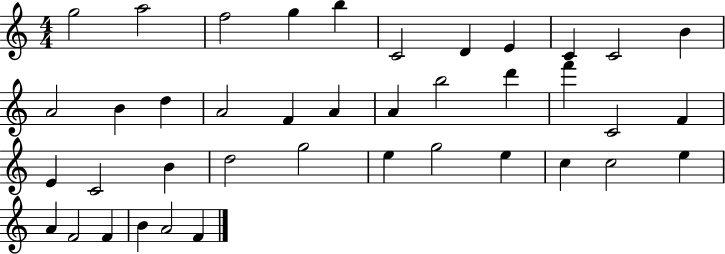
{
  \clef treble
  \numericTimeSignature
  \time 4/4
  \key c \major
  g''2 a''2 | f''2 g''4 b''4 | c'2 d'4 e'4 | c'4 c'2 b'4 | \break a'2 b'4 d''4 | a'2 f'4 a'4 | a'4 b''2 d'''4 | f'''4 c'2 f'4 | \break e'4 c'2 b'4 | d''2 g''2 | e''4 g''2 e''4 | c''4 c''2 e''4 | \break a'4 f'2 f'4 | b'4 a'2 f'4 | \bar "|."
}